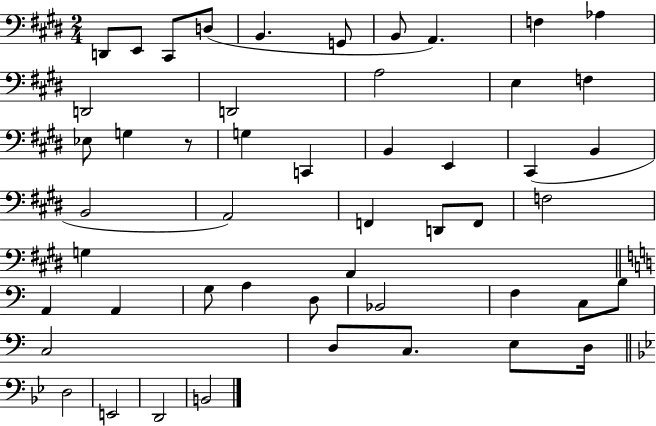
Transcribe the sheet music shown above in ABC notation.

X:1
T:
M:2/4
L:1/8
K:E clef=bass
=D,, E,, C,, (=D, | B,,3 =G,, | B,, A,,3) | =F,2 _A,2 |
=D,,4 | =D,,4 | A,4 | E,2 =F,2 |
_E, =G,2 z | =G,2 =C,,2 | B,,2 E,,2 | (C,,2 B,,2 |
B,,4 | A,,4) | =F,,2 =D,, =F,, | =F,4 |
=G,2 A,,2 ||
K:C clef=bass
A,,2 A,,2 | G, A,2 D, | _B,,4 | F,2 C, B, |
C,4 | D, C,3/2 E, D,/2 ||
K:Bb clef=bass
D,4 | =E,,4 | D,,4 | =B,,4 |]